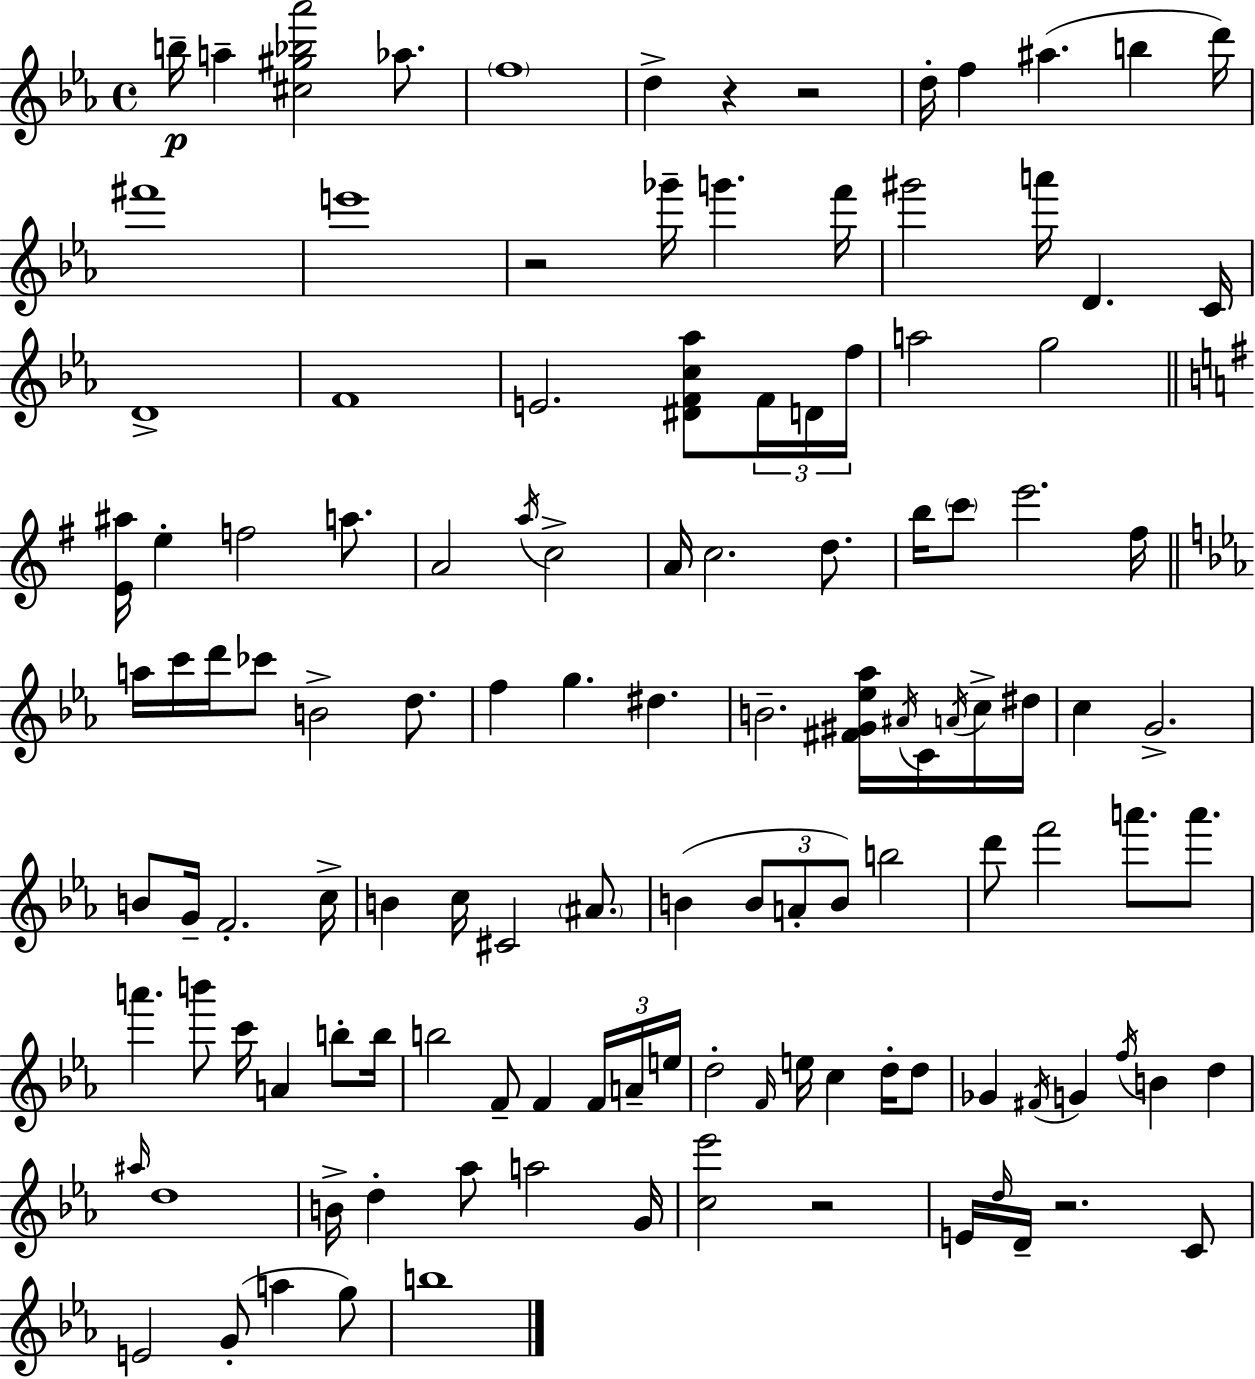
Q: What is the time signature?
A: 4/4